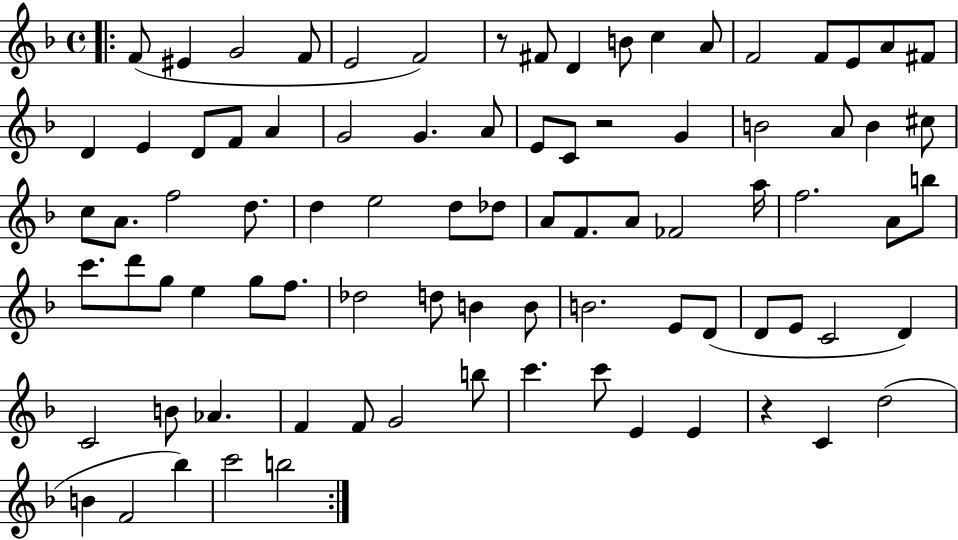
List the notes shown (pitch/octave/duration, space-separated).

F4/e E#4/q G4/h F4/e E4/h F4/h R/e F#4/e D4/q B4/e C5/q A4/e F4/h F4/e E4/e A4/e F#4/e D4/q E4/q D4/e F4/e A4/q G4/h G4/q. A4/e E4/e C4/e R/h G4/q B4/h A4/e B4/q C#5/e C5/e A4/e. F5/h D5/e. D5/q E5/h D5/e Db5/e A4/e F4/e. A4/e Fb4/h A5/s F5/h. A4/e B5/e C6/e. D6/e G5/e E5/q G5/e F5/e. Db5/h D5/e B4/q B4/e B4/h. E4/e D4/e D4/e E4/e C4/h D4/q C4/h B4/e Ab4/q. F4/q F4/e G4/h B5/e C6/q. C6/e E4/q E4/q R/q C4/q D5/h B4/q F4/h Bb5/q C6/h B5/h